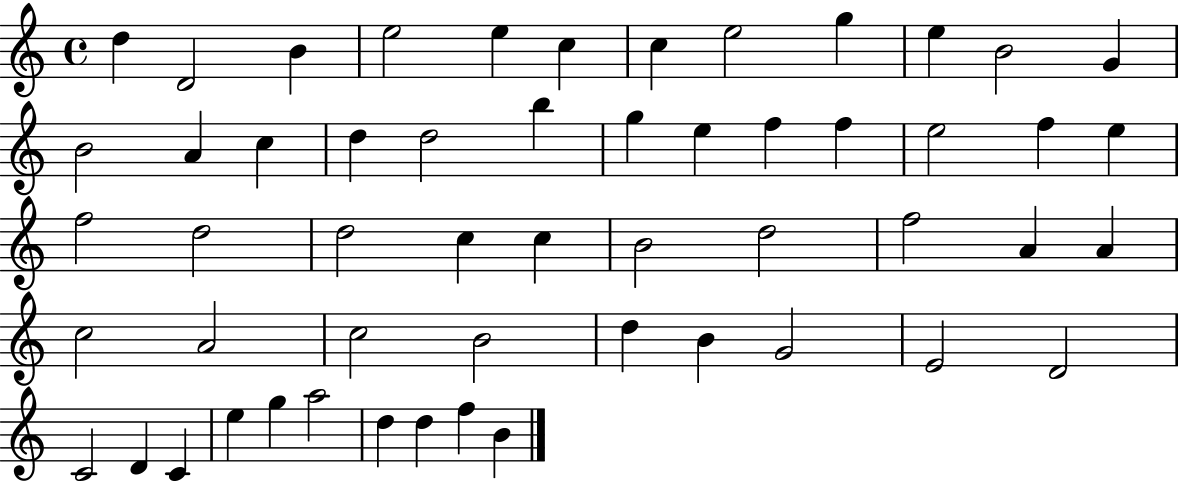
X:1
T:
M:C
L:1/8
K:C
d2 D4 B2 | e4 e2 c2 | c2 e4 g2 | e2 B4 G2 |
B4 A2 c2 | d2 d4 b2 | g2 e2 f2 f2 | e4 f2 e2 |
f4 d4 | d4 c2 c2 | B4 d4 | f4 A2 A2 |
c4 A4 | c4 B4 | d2 B2 G4 | E4 D4 |
C4 D2 C2 | e2 g2 a4 | d2 d2 f2 B2 |]